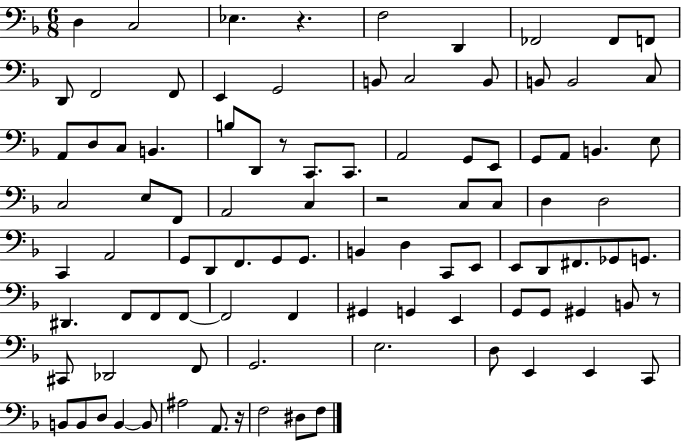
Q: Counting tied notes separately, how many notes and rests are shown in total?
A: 96